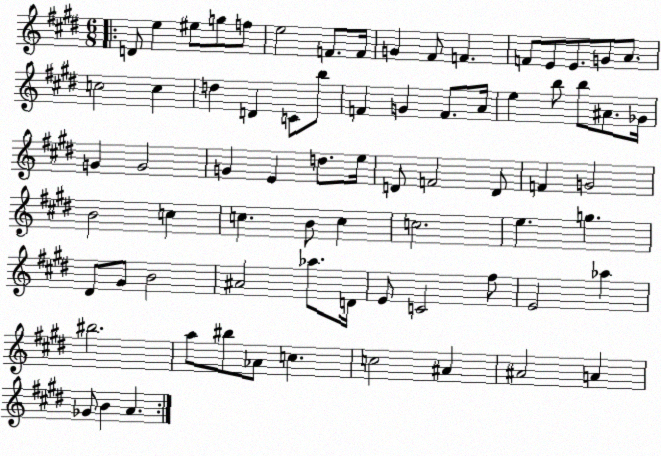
X:1
T:
M:6/8
L:1/8
K:E
|: =D e2 ^e =g =f | e4 =F3/2 =F/2 | =G2 F =F3 | =F E E3/2 =G A3/2 |
=c4 =c2 | =d2 =D2 =C b | =F2 =G2 =F3/2 A/2 | e2 b b ^A3/2 _G/2 |
=G2 =G4 | =G2 E2 =d3/2 e/2 | =D =F4 =D | =F2 =G4 |
B4 =c2 | =c3 B =c2 | =c6 | e3 =g3 |
D G B4 | ^A4 _a3/2 =D/2 | E =C4 f | E4 _a2 |
^b6 | a ^b _A =c3 | =c4 ^A2 | ^A4 =A2 |
_G B2 A3 :|